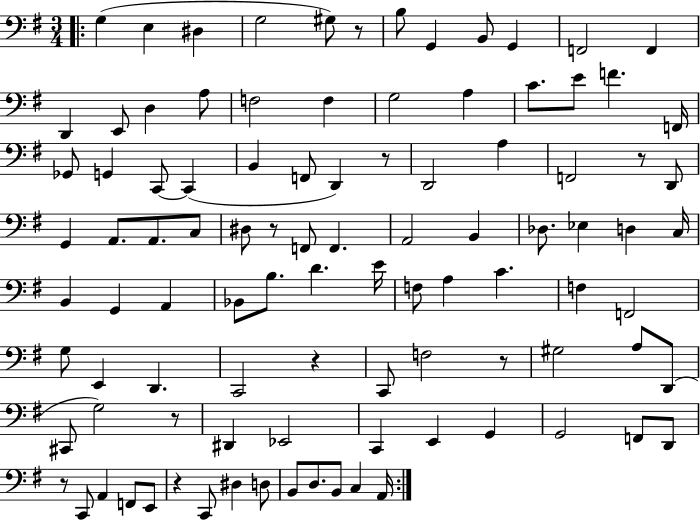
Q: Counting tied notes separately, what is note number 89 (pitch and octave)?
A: C3